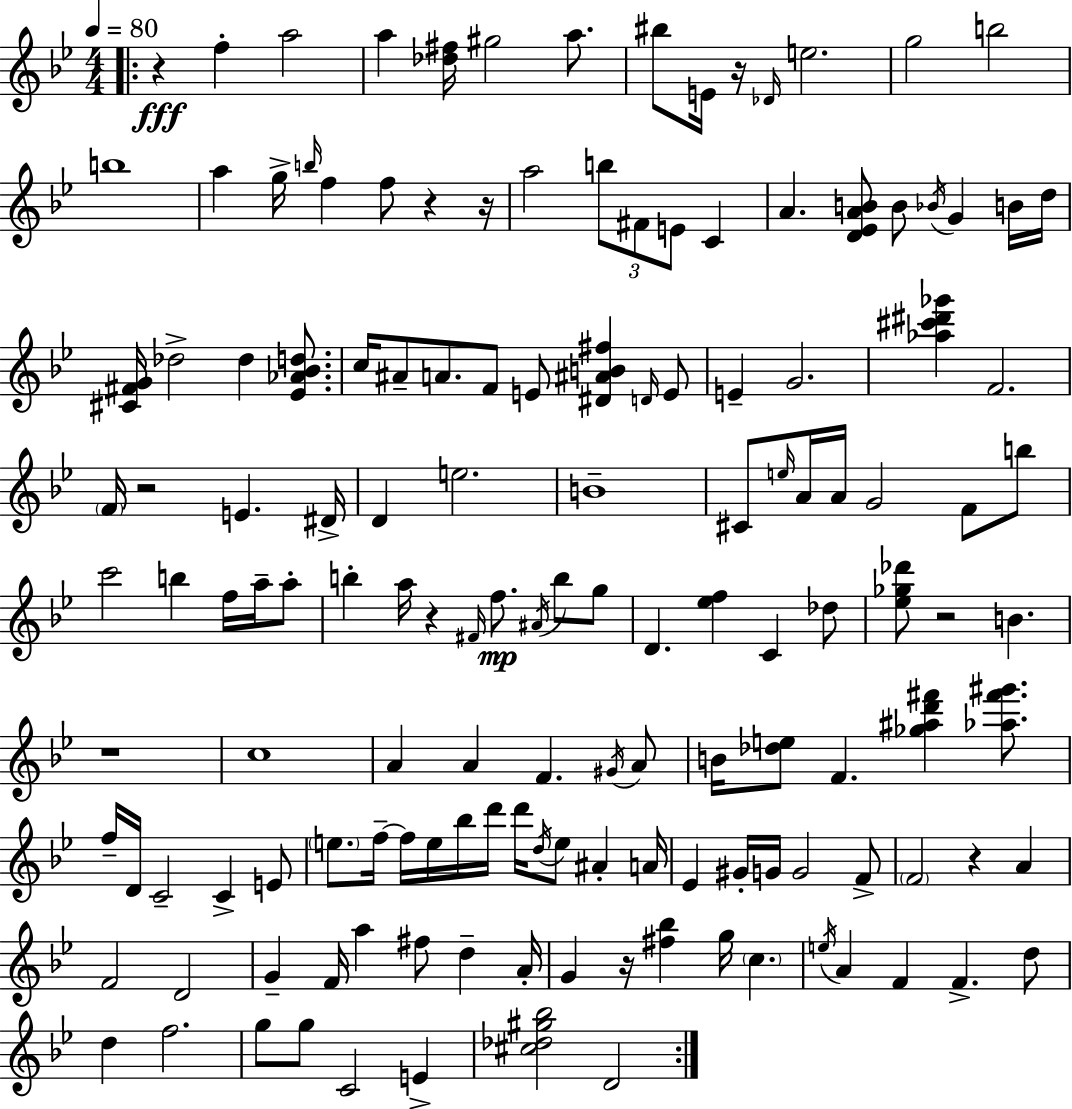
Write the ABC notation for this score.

X:1
T:
M:4/4
L:1/8
Q:1/4=80
K:Bb
|: !fff!z2 .f2 a4 | a2 [_d^f]/2 ^g4 a3/2 | ^b =E/2 z/2 {_D/2} =e6 | g4 =b4 |
=b8 | a2 !accent!g/2 {=b/2} f2 f z2 z/2 | a4 (3=b ^F =E C2 | A3 [DEA=B] =B {/_B/2} G2 =B/2 d/2 |
[^C^FG]/2 !accent!_d4 _d2 [E_AB=d]3/2 | c/2 !tenuto!^A =A3/2 F =E [^D^A=B^f]2 {=D/2} =E | !tenuto!=E2 G6 | [_a^c'^d'_g']2 F6 |
F/2 z4 =E3 !accent!^D/2 | D2 =e6 | !tenuto!=B8 | ^C {=e/2} A/2 A/2 G4 F =b |
c'4 =b2 f/2 !tenuto!a/2 .a | .=b2 a/2 z2 {^F/2} !mp!=f3/2 {/^A/2} =b g | D3 [ef]2 C2 _d | [e_g_d'] z4 =B3 |
z8 | c8 | A2 A2 F3 {/^G/2} A | =B/2 [_d=e] F3 [_g^a=d'^f']2 [_a^f'^g']3/2 |
!tenuto!f/2 D/2 !tenuto!C4 !accent!C2 =E | =e3/2 !tenuto!f/2- f/2 =e/2 b/2 d'/2 d'/2 {/d/2} =e .^A2 =A/2 | E2 .^G/2 =G/2 =G4 !accent!F | F4 z2 A2 |
F4 D4 | !tenuto!G2 F/2 a2 ^f !tenuto!d2 .A/2 | G2 z/2 [^fb]2 g/2 c3 | {/=e/2} A2 F2 !accent!F3 d |
d2 f6 | g g C4 !accent!=E2 | [^c_d^gb]4 =D4 :|